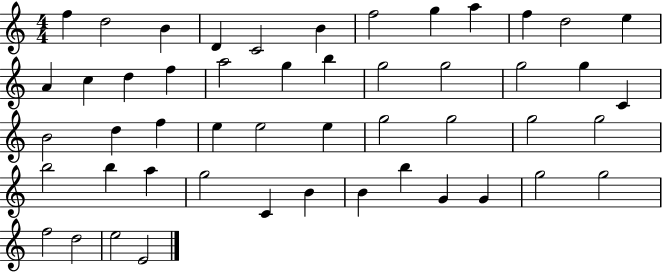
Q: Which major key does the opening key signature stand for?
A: C major